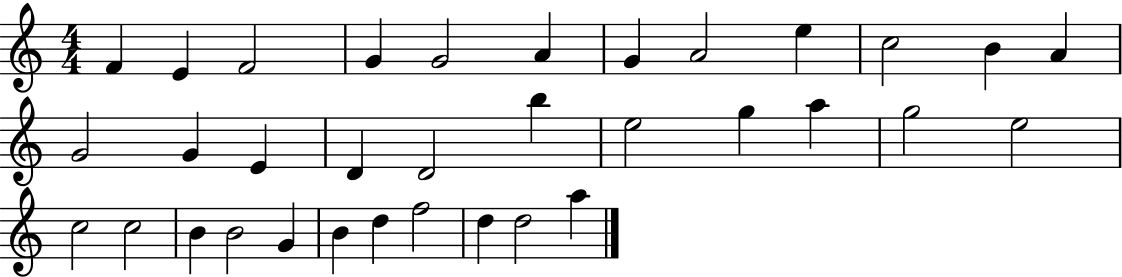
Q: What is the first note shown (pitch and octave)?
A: F4